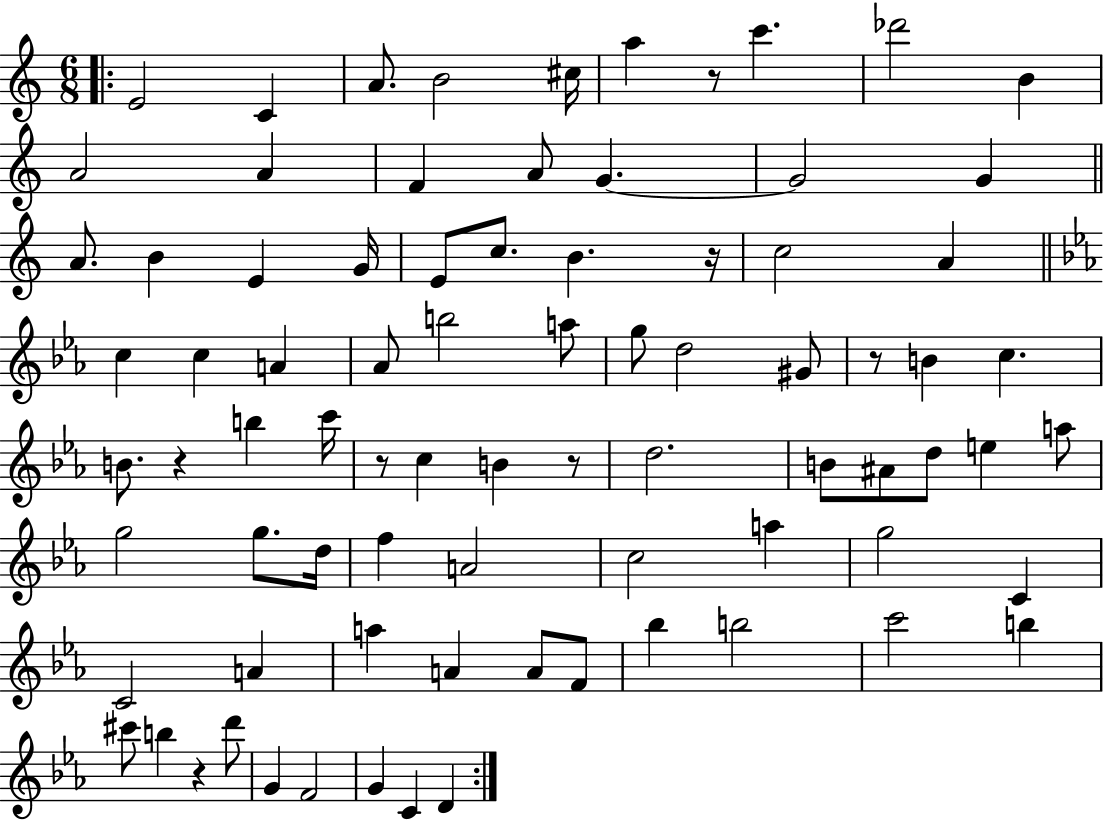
E4/h C4/q A4/e. B4/h C#5/s A5/q R/e C6/q. Db6/h B4/q A4/h A4/q F4/q A4/e G4/q. G4/h G4/q A4/e. B4/q E4/q G4/s E4/e C5/e. B4/q. R/s C5/h A4/q C5/q C5/q A4/q Ab4/e B5/h A5/e G5/e D5/h G#4/e R/e B4/q C5/q. B4/e. R/q B5/q C6/s R/e C5/q B4/q R/e D5/h. B4/e A#4/e D5/e E5/q A5/e G5/h G5/e. D5/s F5/q A4/h C5/h A5/q G5/h C4/q C4/h A4/q A5/q A4/q A4/e F4/e Bb5/q B5/h C6/h B5/q C#6/e B5/q R/q D6/e G4/q F4/h G4/q C4/q D4/q